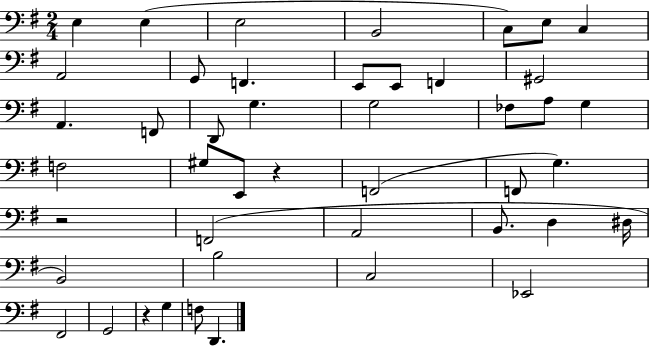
X:1
T:
M:2/4
L:1/8
K:G clef=bass
E,2 (E,2 | E,4 | B,,4 | C,) E, C,2 |
A,,4 | G,, =F,,3 | E,, E,, =F,,2 | ^G,,4 |
A,,3 =F,, | D,, G,3 | G,4 | _F, A, G,2 |
=F,4 | ^G, E,, z2 | (=F,,4 | =F,, G,3) |
z4 | (=F,,4 | A,,4 | B,,3/2 D,2 ^D,/2 |
B,,4) | B,4 | C,4 | _E,,4 |
F,,4 | G,,4 | z2 G,2 | =F, D,,3 |]